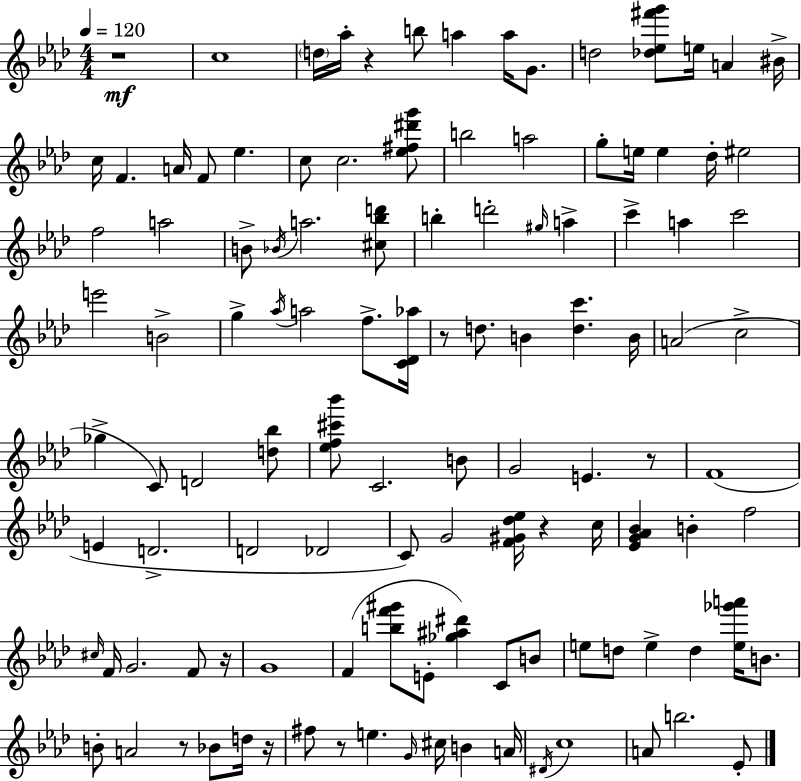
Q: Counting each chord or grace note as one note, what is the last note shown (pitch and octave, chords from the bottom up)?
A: Eb4